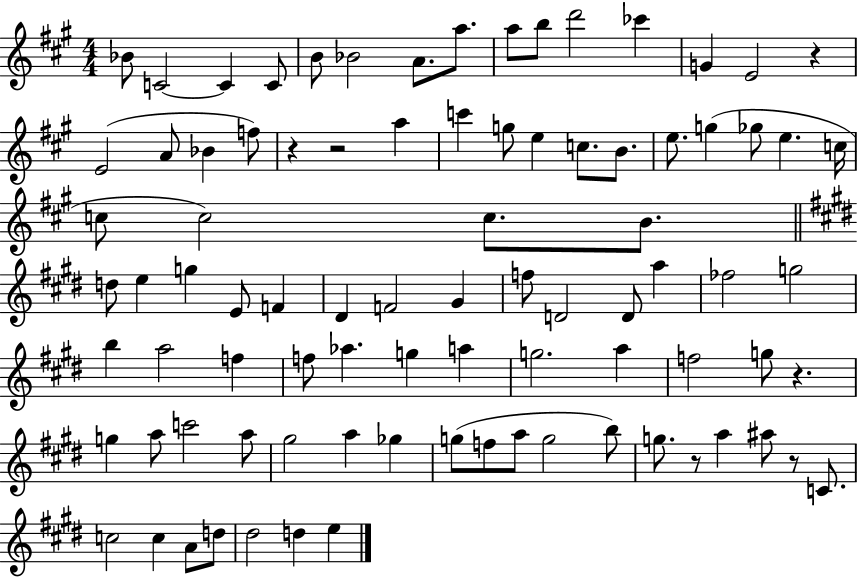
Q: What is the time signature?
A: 4/4